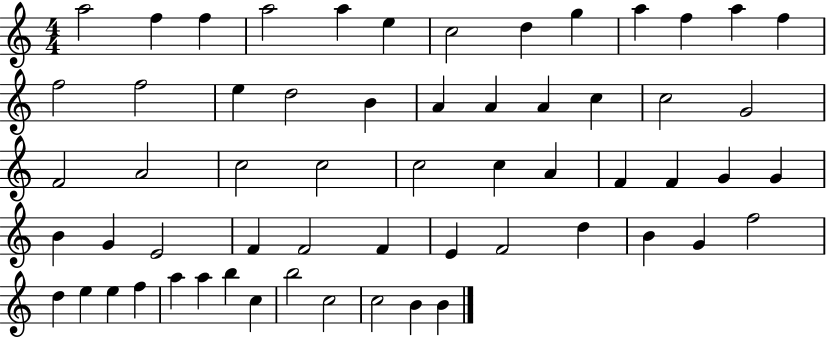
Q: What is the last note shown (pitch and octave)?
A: B4